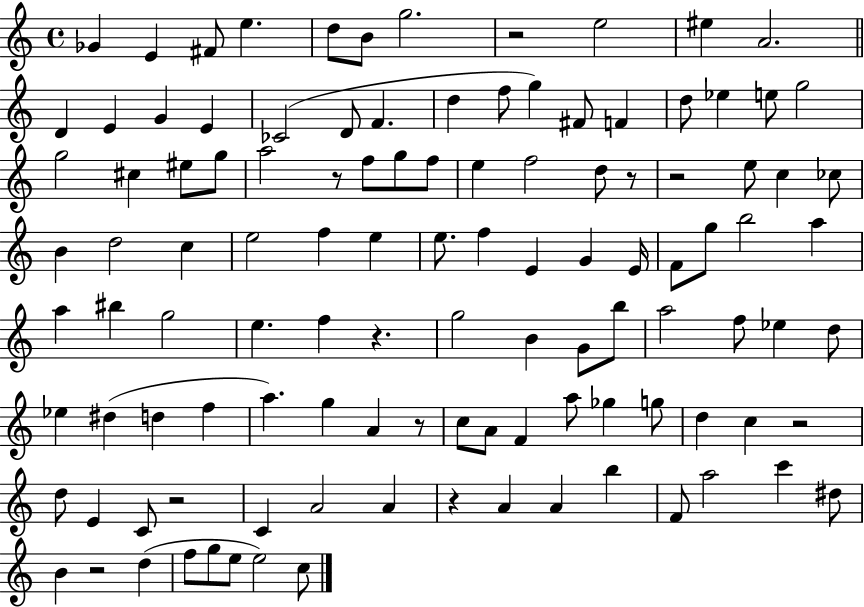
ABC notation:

X:1
T:
M:C
L:1/8
K:C
_G2 E2 ^F e3 | d B g6 | z4 e4 | ^e2 A6 ||
K:C
D2 E2 G2 E2 | (_C4 D F3 | d2 f g2) ^F =F2 | d _e2 =e g4 |
g4 ^c2 ^e g | a4 z f g f | e2 f4 d z | z4 e c2 _c |
B2 d4 c2 | e4 f2 e2 | e3/2 f2 E2 G2 E/2 | F g b4 a2 |
a2 ^b2 g4 | e3 f2 z3 | g4 B2 G b | a4 f _e2 d |
_e2 (^d2 =d2 f2 | a3) g2 A2 z | c A F2 a _g2 =g | d2 c2 z4 |
d E2 C z4 | C2 A4 A2 | z2 A2 A2 b2 | F a4 c'2 ^d |
B2 z4 (d2 | f g e e4) c |]